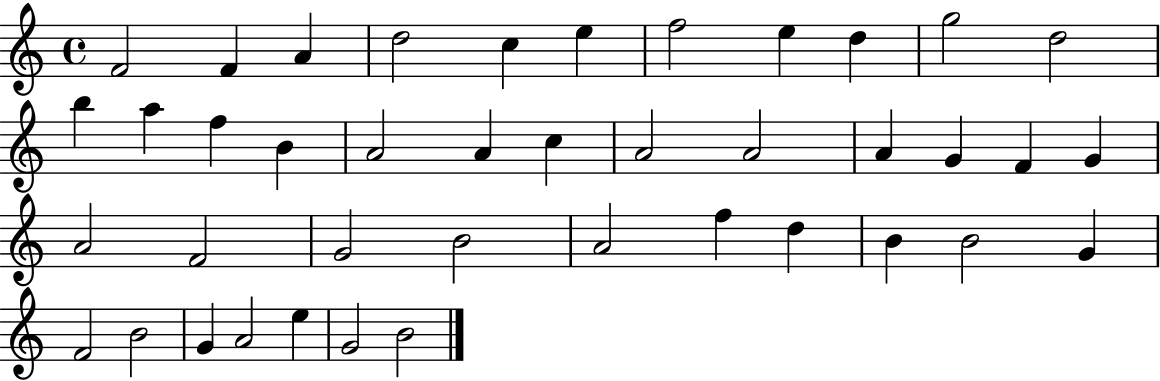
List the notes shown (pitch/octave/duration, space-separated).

F4/h F4/q A4/q D5/h C5/q E5/q F5/h E5/q D5/q G5/h D5/h B5/q A5/q F5/q B4/q A4/h A4/q C5/q A4/h A4/h A4/q G4/q F4/q G4/q A4/h F4/h G4/h B4/h A4/h F5/q D5/q B4/q B4/h G4/q F4/h B4/h G4/q A4/h E5/q G4/h B4/h